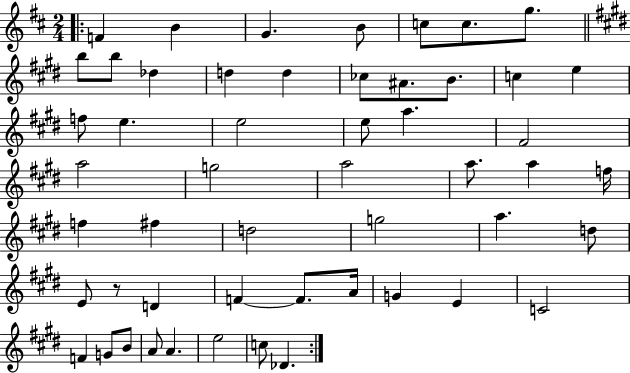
{
  \clef treble
  \numericTimeSignature
  \time 2/4
  \key d \major
  \repeat volta 2 { \bar ".|:" f'4 b'4 | g'4. b'8 | c''8 c''8. g''8. | \bar "||" \break \key e \major b''8 b''8 des''4 | d''4 d''4 | ces''8 ais'8. b'8. | c''4 e''4 | \break f''8 e''4. | e''2 | e''8 a''4. | fis'2 | \break a''2 | g''2 | a''2 | a''8. a''4 f''16 | \break f''4 fis''4 | d''2 | g''2 | a''4. d''8 | \break e'8 r8 d'4 | f'4~ f'8. a'16 | g'4 e'4 | c'2 | \break f'4 g'8 b'8 | a'8 a'4. | e''2 | c''8 des'4. | \break }
}